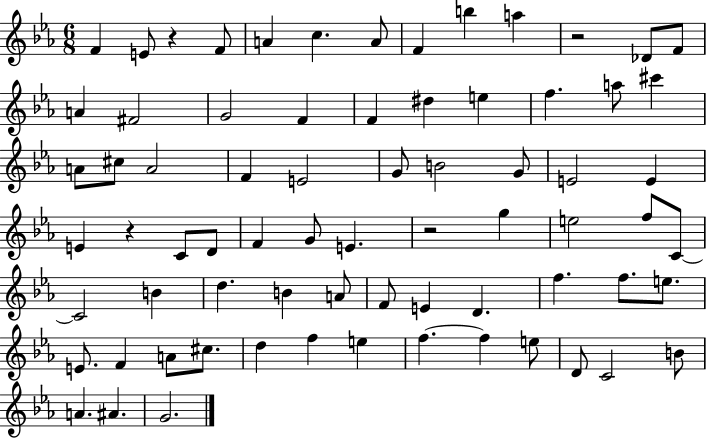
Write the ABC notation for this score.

X:1
T:
M:6/8
L:1/8
K:Eb
F2 =E z2 F | =A2 c3 =A | F2 =b2 =a2 | z4 _D F |
=A2 ^F4 | G4 F2 | F2 ^d2 =e2 | f3 =a ^c'2 |
=A ^c =A4 | F2 =E4 | G =B4 G | =E4 =E2 |
=E2 z2 C D | F2 G =E3 | z4 g2 | =e4 f C- |
C4 =B2 | d3 =B2 =A | F =E2 D3 | f3 f3/2 =e3/2 |
=E3/2 F2 =A ^c3/2 | d2 f2 =e2 | f3- f2 =e | D C4 =B |
=A3 ^A3 | G6 |]